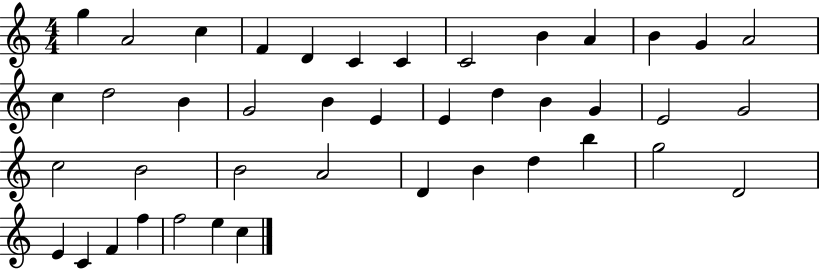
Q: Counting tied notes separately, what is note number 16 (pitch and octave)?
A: B4